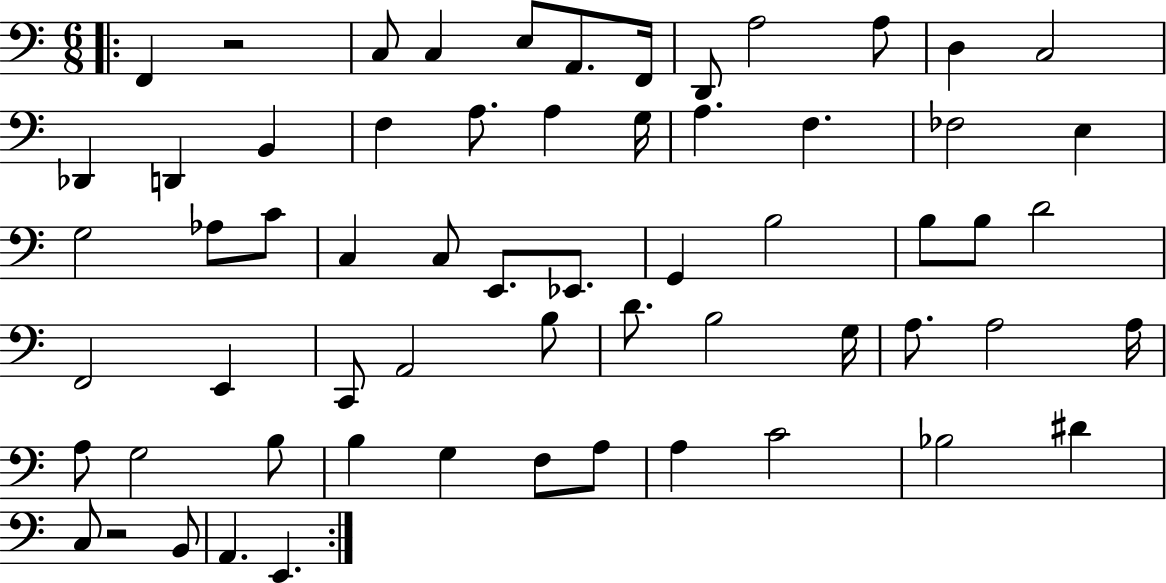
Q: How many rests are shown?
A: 2